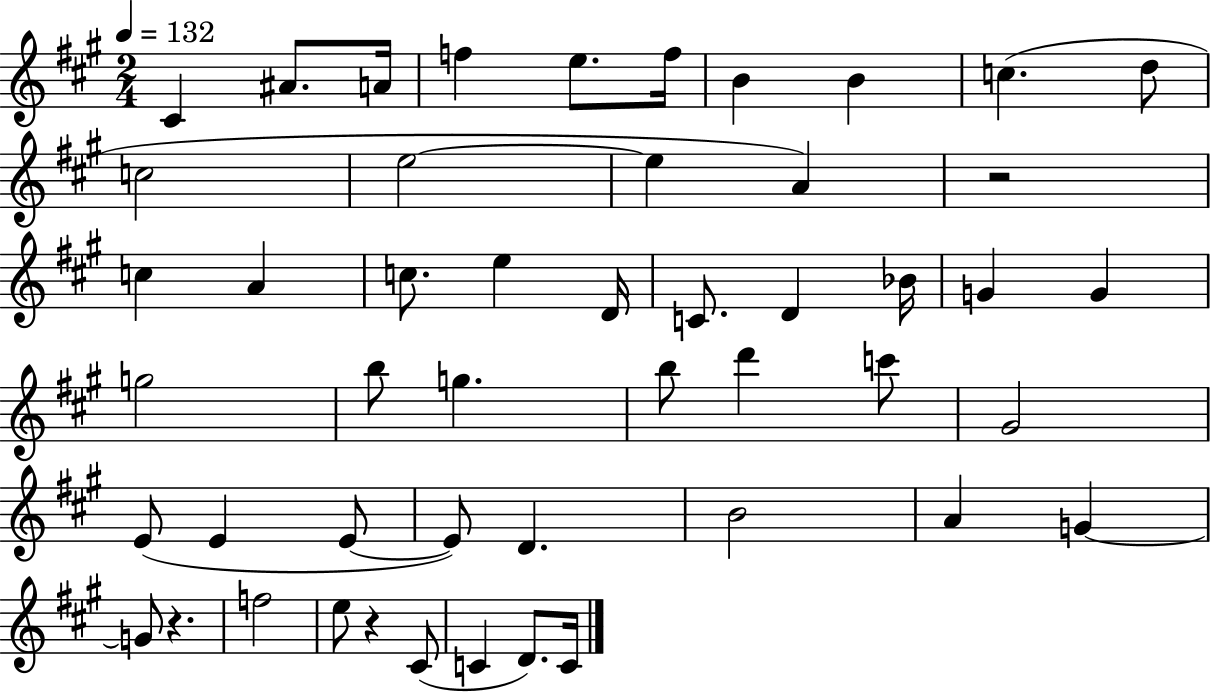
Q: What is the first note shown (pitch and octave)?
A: C#4